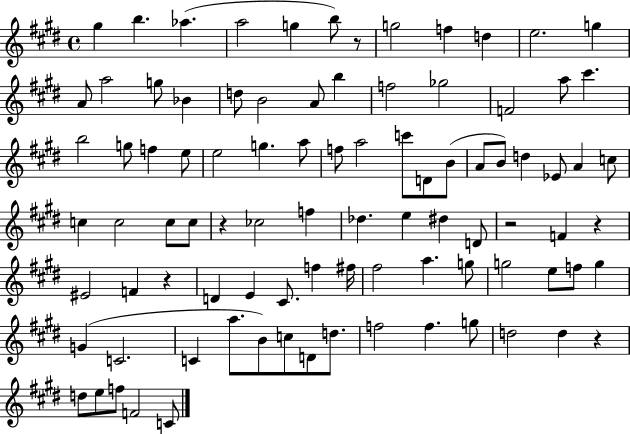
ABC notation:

X:1
T:
M:C
L:1/8
K:E
g2 b3 (_a3 | a4 =g2 b) z | =g4 =f2 =d2 | e6 =g2 |
A a4 =g _B2 | =d B4 A b2 | =f4 _g4 | =F4 a c'3 |
b4 =g =f2 e | e4 =g3 a | =f a4 =c' =D (B | A B) =d2 _E A2 =c |
=c2 =c4 =c =c | z2 _c4 =f2 | _d3 e2 ^d2 =D | z4 =F2 z2 |
^E4 =F2 z2 | =D2 E2 C3/2 =f2 ^f/2 | f4 a3 =g | =g4 e =f =g2 |
(=G2 =C6 | =C2 a3/2 B) =c =D =d3/2 | =f4 =f3 =g | =d4 =d2 z2 |
=d e =f =F4 =C |]